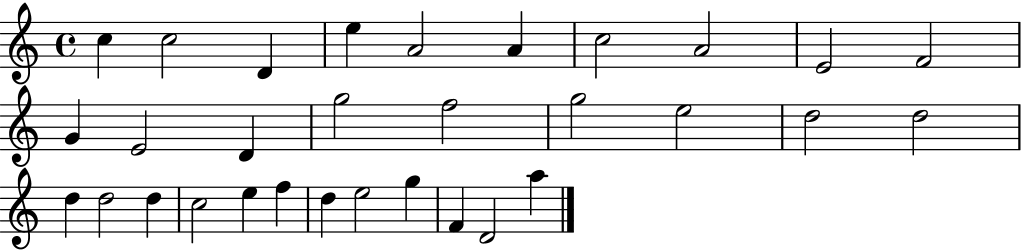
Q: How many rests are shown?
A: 0